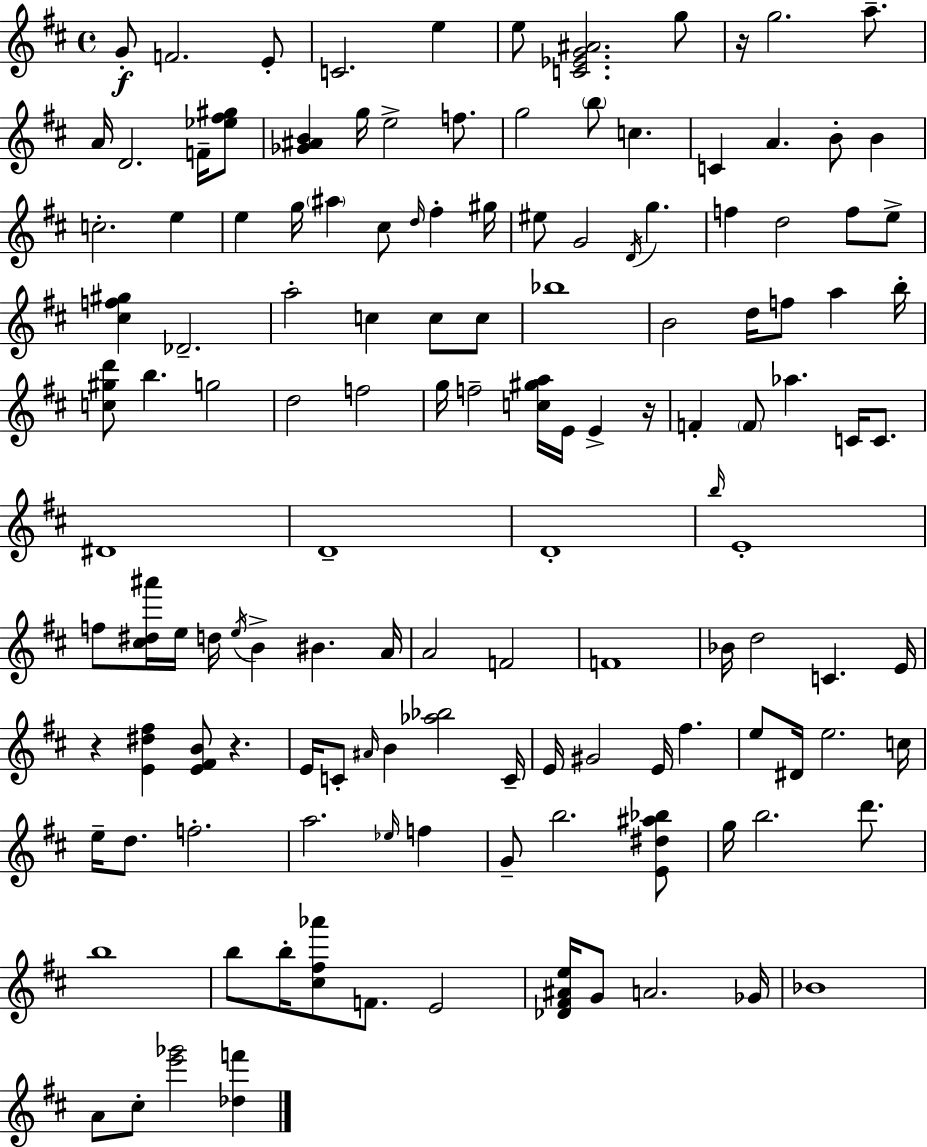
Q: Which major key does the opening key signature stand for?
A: D major